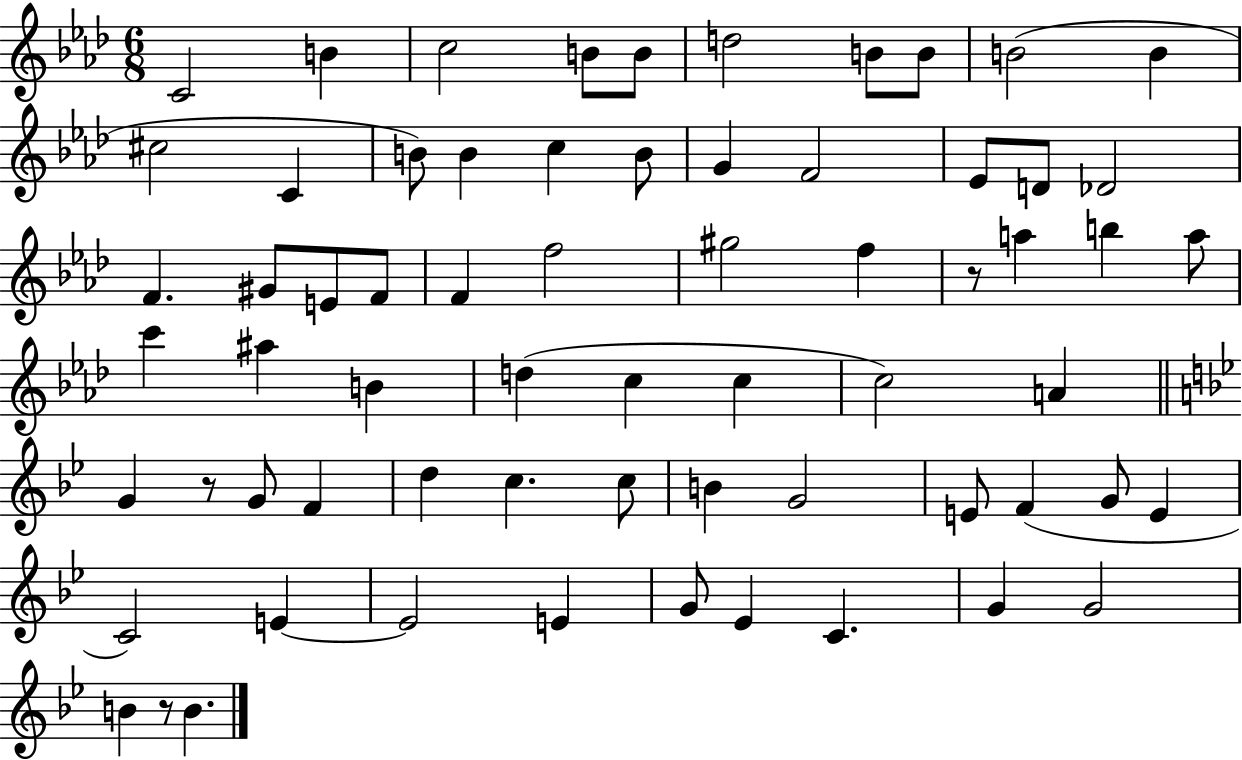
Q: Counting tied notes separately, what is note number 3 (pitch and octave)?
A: C5